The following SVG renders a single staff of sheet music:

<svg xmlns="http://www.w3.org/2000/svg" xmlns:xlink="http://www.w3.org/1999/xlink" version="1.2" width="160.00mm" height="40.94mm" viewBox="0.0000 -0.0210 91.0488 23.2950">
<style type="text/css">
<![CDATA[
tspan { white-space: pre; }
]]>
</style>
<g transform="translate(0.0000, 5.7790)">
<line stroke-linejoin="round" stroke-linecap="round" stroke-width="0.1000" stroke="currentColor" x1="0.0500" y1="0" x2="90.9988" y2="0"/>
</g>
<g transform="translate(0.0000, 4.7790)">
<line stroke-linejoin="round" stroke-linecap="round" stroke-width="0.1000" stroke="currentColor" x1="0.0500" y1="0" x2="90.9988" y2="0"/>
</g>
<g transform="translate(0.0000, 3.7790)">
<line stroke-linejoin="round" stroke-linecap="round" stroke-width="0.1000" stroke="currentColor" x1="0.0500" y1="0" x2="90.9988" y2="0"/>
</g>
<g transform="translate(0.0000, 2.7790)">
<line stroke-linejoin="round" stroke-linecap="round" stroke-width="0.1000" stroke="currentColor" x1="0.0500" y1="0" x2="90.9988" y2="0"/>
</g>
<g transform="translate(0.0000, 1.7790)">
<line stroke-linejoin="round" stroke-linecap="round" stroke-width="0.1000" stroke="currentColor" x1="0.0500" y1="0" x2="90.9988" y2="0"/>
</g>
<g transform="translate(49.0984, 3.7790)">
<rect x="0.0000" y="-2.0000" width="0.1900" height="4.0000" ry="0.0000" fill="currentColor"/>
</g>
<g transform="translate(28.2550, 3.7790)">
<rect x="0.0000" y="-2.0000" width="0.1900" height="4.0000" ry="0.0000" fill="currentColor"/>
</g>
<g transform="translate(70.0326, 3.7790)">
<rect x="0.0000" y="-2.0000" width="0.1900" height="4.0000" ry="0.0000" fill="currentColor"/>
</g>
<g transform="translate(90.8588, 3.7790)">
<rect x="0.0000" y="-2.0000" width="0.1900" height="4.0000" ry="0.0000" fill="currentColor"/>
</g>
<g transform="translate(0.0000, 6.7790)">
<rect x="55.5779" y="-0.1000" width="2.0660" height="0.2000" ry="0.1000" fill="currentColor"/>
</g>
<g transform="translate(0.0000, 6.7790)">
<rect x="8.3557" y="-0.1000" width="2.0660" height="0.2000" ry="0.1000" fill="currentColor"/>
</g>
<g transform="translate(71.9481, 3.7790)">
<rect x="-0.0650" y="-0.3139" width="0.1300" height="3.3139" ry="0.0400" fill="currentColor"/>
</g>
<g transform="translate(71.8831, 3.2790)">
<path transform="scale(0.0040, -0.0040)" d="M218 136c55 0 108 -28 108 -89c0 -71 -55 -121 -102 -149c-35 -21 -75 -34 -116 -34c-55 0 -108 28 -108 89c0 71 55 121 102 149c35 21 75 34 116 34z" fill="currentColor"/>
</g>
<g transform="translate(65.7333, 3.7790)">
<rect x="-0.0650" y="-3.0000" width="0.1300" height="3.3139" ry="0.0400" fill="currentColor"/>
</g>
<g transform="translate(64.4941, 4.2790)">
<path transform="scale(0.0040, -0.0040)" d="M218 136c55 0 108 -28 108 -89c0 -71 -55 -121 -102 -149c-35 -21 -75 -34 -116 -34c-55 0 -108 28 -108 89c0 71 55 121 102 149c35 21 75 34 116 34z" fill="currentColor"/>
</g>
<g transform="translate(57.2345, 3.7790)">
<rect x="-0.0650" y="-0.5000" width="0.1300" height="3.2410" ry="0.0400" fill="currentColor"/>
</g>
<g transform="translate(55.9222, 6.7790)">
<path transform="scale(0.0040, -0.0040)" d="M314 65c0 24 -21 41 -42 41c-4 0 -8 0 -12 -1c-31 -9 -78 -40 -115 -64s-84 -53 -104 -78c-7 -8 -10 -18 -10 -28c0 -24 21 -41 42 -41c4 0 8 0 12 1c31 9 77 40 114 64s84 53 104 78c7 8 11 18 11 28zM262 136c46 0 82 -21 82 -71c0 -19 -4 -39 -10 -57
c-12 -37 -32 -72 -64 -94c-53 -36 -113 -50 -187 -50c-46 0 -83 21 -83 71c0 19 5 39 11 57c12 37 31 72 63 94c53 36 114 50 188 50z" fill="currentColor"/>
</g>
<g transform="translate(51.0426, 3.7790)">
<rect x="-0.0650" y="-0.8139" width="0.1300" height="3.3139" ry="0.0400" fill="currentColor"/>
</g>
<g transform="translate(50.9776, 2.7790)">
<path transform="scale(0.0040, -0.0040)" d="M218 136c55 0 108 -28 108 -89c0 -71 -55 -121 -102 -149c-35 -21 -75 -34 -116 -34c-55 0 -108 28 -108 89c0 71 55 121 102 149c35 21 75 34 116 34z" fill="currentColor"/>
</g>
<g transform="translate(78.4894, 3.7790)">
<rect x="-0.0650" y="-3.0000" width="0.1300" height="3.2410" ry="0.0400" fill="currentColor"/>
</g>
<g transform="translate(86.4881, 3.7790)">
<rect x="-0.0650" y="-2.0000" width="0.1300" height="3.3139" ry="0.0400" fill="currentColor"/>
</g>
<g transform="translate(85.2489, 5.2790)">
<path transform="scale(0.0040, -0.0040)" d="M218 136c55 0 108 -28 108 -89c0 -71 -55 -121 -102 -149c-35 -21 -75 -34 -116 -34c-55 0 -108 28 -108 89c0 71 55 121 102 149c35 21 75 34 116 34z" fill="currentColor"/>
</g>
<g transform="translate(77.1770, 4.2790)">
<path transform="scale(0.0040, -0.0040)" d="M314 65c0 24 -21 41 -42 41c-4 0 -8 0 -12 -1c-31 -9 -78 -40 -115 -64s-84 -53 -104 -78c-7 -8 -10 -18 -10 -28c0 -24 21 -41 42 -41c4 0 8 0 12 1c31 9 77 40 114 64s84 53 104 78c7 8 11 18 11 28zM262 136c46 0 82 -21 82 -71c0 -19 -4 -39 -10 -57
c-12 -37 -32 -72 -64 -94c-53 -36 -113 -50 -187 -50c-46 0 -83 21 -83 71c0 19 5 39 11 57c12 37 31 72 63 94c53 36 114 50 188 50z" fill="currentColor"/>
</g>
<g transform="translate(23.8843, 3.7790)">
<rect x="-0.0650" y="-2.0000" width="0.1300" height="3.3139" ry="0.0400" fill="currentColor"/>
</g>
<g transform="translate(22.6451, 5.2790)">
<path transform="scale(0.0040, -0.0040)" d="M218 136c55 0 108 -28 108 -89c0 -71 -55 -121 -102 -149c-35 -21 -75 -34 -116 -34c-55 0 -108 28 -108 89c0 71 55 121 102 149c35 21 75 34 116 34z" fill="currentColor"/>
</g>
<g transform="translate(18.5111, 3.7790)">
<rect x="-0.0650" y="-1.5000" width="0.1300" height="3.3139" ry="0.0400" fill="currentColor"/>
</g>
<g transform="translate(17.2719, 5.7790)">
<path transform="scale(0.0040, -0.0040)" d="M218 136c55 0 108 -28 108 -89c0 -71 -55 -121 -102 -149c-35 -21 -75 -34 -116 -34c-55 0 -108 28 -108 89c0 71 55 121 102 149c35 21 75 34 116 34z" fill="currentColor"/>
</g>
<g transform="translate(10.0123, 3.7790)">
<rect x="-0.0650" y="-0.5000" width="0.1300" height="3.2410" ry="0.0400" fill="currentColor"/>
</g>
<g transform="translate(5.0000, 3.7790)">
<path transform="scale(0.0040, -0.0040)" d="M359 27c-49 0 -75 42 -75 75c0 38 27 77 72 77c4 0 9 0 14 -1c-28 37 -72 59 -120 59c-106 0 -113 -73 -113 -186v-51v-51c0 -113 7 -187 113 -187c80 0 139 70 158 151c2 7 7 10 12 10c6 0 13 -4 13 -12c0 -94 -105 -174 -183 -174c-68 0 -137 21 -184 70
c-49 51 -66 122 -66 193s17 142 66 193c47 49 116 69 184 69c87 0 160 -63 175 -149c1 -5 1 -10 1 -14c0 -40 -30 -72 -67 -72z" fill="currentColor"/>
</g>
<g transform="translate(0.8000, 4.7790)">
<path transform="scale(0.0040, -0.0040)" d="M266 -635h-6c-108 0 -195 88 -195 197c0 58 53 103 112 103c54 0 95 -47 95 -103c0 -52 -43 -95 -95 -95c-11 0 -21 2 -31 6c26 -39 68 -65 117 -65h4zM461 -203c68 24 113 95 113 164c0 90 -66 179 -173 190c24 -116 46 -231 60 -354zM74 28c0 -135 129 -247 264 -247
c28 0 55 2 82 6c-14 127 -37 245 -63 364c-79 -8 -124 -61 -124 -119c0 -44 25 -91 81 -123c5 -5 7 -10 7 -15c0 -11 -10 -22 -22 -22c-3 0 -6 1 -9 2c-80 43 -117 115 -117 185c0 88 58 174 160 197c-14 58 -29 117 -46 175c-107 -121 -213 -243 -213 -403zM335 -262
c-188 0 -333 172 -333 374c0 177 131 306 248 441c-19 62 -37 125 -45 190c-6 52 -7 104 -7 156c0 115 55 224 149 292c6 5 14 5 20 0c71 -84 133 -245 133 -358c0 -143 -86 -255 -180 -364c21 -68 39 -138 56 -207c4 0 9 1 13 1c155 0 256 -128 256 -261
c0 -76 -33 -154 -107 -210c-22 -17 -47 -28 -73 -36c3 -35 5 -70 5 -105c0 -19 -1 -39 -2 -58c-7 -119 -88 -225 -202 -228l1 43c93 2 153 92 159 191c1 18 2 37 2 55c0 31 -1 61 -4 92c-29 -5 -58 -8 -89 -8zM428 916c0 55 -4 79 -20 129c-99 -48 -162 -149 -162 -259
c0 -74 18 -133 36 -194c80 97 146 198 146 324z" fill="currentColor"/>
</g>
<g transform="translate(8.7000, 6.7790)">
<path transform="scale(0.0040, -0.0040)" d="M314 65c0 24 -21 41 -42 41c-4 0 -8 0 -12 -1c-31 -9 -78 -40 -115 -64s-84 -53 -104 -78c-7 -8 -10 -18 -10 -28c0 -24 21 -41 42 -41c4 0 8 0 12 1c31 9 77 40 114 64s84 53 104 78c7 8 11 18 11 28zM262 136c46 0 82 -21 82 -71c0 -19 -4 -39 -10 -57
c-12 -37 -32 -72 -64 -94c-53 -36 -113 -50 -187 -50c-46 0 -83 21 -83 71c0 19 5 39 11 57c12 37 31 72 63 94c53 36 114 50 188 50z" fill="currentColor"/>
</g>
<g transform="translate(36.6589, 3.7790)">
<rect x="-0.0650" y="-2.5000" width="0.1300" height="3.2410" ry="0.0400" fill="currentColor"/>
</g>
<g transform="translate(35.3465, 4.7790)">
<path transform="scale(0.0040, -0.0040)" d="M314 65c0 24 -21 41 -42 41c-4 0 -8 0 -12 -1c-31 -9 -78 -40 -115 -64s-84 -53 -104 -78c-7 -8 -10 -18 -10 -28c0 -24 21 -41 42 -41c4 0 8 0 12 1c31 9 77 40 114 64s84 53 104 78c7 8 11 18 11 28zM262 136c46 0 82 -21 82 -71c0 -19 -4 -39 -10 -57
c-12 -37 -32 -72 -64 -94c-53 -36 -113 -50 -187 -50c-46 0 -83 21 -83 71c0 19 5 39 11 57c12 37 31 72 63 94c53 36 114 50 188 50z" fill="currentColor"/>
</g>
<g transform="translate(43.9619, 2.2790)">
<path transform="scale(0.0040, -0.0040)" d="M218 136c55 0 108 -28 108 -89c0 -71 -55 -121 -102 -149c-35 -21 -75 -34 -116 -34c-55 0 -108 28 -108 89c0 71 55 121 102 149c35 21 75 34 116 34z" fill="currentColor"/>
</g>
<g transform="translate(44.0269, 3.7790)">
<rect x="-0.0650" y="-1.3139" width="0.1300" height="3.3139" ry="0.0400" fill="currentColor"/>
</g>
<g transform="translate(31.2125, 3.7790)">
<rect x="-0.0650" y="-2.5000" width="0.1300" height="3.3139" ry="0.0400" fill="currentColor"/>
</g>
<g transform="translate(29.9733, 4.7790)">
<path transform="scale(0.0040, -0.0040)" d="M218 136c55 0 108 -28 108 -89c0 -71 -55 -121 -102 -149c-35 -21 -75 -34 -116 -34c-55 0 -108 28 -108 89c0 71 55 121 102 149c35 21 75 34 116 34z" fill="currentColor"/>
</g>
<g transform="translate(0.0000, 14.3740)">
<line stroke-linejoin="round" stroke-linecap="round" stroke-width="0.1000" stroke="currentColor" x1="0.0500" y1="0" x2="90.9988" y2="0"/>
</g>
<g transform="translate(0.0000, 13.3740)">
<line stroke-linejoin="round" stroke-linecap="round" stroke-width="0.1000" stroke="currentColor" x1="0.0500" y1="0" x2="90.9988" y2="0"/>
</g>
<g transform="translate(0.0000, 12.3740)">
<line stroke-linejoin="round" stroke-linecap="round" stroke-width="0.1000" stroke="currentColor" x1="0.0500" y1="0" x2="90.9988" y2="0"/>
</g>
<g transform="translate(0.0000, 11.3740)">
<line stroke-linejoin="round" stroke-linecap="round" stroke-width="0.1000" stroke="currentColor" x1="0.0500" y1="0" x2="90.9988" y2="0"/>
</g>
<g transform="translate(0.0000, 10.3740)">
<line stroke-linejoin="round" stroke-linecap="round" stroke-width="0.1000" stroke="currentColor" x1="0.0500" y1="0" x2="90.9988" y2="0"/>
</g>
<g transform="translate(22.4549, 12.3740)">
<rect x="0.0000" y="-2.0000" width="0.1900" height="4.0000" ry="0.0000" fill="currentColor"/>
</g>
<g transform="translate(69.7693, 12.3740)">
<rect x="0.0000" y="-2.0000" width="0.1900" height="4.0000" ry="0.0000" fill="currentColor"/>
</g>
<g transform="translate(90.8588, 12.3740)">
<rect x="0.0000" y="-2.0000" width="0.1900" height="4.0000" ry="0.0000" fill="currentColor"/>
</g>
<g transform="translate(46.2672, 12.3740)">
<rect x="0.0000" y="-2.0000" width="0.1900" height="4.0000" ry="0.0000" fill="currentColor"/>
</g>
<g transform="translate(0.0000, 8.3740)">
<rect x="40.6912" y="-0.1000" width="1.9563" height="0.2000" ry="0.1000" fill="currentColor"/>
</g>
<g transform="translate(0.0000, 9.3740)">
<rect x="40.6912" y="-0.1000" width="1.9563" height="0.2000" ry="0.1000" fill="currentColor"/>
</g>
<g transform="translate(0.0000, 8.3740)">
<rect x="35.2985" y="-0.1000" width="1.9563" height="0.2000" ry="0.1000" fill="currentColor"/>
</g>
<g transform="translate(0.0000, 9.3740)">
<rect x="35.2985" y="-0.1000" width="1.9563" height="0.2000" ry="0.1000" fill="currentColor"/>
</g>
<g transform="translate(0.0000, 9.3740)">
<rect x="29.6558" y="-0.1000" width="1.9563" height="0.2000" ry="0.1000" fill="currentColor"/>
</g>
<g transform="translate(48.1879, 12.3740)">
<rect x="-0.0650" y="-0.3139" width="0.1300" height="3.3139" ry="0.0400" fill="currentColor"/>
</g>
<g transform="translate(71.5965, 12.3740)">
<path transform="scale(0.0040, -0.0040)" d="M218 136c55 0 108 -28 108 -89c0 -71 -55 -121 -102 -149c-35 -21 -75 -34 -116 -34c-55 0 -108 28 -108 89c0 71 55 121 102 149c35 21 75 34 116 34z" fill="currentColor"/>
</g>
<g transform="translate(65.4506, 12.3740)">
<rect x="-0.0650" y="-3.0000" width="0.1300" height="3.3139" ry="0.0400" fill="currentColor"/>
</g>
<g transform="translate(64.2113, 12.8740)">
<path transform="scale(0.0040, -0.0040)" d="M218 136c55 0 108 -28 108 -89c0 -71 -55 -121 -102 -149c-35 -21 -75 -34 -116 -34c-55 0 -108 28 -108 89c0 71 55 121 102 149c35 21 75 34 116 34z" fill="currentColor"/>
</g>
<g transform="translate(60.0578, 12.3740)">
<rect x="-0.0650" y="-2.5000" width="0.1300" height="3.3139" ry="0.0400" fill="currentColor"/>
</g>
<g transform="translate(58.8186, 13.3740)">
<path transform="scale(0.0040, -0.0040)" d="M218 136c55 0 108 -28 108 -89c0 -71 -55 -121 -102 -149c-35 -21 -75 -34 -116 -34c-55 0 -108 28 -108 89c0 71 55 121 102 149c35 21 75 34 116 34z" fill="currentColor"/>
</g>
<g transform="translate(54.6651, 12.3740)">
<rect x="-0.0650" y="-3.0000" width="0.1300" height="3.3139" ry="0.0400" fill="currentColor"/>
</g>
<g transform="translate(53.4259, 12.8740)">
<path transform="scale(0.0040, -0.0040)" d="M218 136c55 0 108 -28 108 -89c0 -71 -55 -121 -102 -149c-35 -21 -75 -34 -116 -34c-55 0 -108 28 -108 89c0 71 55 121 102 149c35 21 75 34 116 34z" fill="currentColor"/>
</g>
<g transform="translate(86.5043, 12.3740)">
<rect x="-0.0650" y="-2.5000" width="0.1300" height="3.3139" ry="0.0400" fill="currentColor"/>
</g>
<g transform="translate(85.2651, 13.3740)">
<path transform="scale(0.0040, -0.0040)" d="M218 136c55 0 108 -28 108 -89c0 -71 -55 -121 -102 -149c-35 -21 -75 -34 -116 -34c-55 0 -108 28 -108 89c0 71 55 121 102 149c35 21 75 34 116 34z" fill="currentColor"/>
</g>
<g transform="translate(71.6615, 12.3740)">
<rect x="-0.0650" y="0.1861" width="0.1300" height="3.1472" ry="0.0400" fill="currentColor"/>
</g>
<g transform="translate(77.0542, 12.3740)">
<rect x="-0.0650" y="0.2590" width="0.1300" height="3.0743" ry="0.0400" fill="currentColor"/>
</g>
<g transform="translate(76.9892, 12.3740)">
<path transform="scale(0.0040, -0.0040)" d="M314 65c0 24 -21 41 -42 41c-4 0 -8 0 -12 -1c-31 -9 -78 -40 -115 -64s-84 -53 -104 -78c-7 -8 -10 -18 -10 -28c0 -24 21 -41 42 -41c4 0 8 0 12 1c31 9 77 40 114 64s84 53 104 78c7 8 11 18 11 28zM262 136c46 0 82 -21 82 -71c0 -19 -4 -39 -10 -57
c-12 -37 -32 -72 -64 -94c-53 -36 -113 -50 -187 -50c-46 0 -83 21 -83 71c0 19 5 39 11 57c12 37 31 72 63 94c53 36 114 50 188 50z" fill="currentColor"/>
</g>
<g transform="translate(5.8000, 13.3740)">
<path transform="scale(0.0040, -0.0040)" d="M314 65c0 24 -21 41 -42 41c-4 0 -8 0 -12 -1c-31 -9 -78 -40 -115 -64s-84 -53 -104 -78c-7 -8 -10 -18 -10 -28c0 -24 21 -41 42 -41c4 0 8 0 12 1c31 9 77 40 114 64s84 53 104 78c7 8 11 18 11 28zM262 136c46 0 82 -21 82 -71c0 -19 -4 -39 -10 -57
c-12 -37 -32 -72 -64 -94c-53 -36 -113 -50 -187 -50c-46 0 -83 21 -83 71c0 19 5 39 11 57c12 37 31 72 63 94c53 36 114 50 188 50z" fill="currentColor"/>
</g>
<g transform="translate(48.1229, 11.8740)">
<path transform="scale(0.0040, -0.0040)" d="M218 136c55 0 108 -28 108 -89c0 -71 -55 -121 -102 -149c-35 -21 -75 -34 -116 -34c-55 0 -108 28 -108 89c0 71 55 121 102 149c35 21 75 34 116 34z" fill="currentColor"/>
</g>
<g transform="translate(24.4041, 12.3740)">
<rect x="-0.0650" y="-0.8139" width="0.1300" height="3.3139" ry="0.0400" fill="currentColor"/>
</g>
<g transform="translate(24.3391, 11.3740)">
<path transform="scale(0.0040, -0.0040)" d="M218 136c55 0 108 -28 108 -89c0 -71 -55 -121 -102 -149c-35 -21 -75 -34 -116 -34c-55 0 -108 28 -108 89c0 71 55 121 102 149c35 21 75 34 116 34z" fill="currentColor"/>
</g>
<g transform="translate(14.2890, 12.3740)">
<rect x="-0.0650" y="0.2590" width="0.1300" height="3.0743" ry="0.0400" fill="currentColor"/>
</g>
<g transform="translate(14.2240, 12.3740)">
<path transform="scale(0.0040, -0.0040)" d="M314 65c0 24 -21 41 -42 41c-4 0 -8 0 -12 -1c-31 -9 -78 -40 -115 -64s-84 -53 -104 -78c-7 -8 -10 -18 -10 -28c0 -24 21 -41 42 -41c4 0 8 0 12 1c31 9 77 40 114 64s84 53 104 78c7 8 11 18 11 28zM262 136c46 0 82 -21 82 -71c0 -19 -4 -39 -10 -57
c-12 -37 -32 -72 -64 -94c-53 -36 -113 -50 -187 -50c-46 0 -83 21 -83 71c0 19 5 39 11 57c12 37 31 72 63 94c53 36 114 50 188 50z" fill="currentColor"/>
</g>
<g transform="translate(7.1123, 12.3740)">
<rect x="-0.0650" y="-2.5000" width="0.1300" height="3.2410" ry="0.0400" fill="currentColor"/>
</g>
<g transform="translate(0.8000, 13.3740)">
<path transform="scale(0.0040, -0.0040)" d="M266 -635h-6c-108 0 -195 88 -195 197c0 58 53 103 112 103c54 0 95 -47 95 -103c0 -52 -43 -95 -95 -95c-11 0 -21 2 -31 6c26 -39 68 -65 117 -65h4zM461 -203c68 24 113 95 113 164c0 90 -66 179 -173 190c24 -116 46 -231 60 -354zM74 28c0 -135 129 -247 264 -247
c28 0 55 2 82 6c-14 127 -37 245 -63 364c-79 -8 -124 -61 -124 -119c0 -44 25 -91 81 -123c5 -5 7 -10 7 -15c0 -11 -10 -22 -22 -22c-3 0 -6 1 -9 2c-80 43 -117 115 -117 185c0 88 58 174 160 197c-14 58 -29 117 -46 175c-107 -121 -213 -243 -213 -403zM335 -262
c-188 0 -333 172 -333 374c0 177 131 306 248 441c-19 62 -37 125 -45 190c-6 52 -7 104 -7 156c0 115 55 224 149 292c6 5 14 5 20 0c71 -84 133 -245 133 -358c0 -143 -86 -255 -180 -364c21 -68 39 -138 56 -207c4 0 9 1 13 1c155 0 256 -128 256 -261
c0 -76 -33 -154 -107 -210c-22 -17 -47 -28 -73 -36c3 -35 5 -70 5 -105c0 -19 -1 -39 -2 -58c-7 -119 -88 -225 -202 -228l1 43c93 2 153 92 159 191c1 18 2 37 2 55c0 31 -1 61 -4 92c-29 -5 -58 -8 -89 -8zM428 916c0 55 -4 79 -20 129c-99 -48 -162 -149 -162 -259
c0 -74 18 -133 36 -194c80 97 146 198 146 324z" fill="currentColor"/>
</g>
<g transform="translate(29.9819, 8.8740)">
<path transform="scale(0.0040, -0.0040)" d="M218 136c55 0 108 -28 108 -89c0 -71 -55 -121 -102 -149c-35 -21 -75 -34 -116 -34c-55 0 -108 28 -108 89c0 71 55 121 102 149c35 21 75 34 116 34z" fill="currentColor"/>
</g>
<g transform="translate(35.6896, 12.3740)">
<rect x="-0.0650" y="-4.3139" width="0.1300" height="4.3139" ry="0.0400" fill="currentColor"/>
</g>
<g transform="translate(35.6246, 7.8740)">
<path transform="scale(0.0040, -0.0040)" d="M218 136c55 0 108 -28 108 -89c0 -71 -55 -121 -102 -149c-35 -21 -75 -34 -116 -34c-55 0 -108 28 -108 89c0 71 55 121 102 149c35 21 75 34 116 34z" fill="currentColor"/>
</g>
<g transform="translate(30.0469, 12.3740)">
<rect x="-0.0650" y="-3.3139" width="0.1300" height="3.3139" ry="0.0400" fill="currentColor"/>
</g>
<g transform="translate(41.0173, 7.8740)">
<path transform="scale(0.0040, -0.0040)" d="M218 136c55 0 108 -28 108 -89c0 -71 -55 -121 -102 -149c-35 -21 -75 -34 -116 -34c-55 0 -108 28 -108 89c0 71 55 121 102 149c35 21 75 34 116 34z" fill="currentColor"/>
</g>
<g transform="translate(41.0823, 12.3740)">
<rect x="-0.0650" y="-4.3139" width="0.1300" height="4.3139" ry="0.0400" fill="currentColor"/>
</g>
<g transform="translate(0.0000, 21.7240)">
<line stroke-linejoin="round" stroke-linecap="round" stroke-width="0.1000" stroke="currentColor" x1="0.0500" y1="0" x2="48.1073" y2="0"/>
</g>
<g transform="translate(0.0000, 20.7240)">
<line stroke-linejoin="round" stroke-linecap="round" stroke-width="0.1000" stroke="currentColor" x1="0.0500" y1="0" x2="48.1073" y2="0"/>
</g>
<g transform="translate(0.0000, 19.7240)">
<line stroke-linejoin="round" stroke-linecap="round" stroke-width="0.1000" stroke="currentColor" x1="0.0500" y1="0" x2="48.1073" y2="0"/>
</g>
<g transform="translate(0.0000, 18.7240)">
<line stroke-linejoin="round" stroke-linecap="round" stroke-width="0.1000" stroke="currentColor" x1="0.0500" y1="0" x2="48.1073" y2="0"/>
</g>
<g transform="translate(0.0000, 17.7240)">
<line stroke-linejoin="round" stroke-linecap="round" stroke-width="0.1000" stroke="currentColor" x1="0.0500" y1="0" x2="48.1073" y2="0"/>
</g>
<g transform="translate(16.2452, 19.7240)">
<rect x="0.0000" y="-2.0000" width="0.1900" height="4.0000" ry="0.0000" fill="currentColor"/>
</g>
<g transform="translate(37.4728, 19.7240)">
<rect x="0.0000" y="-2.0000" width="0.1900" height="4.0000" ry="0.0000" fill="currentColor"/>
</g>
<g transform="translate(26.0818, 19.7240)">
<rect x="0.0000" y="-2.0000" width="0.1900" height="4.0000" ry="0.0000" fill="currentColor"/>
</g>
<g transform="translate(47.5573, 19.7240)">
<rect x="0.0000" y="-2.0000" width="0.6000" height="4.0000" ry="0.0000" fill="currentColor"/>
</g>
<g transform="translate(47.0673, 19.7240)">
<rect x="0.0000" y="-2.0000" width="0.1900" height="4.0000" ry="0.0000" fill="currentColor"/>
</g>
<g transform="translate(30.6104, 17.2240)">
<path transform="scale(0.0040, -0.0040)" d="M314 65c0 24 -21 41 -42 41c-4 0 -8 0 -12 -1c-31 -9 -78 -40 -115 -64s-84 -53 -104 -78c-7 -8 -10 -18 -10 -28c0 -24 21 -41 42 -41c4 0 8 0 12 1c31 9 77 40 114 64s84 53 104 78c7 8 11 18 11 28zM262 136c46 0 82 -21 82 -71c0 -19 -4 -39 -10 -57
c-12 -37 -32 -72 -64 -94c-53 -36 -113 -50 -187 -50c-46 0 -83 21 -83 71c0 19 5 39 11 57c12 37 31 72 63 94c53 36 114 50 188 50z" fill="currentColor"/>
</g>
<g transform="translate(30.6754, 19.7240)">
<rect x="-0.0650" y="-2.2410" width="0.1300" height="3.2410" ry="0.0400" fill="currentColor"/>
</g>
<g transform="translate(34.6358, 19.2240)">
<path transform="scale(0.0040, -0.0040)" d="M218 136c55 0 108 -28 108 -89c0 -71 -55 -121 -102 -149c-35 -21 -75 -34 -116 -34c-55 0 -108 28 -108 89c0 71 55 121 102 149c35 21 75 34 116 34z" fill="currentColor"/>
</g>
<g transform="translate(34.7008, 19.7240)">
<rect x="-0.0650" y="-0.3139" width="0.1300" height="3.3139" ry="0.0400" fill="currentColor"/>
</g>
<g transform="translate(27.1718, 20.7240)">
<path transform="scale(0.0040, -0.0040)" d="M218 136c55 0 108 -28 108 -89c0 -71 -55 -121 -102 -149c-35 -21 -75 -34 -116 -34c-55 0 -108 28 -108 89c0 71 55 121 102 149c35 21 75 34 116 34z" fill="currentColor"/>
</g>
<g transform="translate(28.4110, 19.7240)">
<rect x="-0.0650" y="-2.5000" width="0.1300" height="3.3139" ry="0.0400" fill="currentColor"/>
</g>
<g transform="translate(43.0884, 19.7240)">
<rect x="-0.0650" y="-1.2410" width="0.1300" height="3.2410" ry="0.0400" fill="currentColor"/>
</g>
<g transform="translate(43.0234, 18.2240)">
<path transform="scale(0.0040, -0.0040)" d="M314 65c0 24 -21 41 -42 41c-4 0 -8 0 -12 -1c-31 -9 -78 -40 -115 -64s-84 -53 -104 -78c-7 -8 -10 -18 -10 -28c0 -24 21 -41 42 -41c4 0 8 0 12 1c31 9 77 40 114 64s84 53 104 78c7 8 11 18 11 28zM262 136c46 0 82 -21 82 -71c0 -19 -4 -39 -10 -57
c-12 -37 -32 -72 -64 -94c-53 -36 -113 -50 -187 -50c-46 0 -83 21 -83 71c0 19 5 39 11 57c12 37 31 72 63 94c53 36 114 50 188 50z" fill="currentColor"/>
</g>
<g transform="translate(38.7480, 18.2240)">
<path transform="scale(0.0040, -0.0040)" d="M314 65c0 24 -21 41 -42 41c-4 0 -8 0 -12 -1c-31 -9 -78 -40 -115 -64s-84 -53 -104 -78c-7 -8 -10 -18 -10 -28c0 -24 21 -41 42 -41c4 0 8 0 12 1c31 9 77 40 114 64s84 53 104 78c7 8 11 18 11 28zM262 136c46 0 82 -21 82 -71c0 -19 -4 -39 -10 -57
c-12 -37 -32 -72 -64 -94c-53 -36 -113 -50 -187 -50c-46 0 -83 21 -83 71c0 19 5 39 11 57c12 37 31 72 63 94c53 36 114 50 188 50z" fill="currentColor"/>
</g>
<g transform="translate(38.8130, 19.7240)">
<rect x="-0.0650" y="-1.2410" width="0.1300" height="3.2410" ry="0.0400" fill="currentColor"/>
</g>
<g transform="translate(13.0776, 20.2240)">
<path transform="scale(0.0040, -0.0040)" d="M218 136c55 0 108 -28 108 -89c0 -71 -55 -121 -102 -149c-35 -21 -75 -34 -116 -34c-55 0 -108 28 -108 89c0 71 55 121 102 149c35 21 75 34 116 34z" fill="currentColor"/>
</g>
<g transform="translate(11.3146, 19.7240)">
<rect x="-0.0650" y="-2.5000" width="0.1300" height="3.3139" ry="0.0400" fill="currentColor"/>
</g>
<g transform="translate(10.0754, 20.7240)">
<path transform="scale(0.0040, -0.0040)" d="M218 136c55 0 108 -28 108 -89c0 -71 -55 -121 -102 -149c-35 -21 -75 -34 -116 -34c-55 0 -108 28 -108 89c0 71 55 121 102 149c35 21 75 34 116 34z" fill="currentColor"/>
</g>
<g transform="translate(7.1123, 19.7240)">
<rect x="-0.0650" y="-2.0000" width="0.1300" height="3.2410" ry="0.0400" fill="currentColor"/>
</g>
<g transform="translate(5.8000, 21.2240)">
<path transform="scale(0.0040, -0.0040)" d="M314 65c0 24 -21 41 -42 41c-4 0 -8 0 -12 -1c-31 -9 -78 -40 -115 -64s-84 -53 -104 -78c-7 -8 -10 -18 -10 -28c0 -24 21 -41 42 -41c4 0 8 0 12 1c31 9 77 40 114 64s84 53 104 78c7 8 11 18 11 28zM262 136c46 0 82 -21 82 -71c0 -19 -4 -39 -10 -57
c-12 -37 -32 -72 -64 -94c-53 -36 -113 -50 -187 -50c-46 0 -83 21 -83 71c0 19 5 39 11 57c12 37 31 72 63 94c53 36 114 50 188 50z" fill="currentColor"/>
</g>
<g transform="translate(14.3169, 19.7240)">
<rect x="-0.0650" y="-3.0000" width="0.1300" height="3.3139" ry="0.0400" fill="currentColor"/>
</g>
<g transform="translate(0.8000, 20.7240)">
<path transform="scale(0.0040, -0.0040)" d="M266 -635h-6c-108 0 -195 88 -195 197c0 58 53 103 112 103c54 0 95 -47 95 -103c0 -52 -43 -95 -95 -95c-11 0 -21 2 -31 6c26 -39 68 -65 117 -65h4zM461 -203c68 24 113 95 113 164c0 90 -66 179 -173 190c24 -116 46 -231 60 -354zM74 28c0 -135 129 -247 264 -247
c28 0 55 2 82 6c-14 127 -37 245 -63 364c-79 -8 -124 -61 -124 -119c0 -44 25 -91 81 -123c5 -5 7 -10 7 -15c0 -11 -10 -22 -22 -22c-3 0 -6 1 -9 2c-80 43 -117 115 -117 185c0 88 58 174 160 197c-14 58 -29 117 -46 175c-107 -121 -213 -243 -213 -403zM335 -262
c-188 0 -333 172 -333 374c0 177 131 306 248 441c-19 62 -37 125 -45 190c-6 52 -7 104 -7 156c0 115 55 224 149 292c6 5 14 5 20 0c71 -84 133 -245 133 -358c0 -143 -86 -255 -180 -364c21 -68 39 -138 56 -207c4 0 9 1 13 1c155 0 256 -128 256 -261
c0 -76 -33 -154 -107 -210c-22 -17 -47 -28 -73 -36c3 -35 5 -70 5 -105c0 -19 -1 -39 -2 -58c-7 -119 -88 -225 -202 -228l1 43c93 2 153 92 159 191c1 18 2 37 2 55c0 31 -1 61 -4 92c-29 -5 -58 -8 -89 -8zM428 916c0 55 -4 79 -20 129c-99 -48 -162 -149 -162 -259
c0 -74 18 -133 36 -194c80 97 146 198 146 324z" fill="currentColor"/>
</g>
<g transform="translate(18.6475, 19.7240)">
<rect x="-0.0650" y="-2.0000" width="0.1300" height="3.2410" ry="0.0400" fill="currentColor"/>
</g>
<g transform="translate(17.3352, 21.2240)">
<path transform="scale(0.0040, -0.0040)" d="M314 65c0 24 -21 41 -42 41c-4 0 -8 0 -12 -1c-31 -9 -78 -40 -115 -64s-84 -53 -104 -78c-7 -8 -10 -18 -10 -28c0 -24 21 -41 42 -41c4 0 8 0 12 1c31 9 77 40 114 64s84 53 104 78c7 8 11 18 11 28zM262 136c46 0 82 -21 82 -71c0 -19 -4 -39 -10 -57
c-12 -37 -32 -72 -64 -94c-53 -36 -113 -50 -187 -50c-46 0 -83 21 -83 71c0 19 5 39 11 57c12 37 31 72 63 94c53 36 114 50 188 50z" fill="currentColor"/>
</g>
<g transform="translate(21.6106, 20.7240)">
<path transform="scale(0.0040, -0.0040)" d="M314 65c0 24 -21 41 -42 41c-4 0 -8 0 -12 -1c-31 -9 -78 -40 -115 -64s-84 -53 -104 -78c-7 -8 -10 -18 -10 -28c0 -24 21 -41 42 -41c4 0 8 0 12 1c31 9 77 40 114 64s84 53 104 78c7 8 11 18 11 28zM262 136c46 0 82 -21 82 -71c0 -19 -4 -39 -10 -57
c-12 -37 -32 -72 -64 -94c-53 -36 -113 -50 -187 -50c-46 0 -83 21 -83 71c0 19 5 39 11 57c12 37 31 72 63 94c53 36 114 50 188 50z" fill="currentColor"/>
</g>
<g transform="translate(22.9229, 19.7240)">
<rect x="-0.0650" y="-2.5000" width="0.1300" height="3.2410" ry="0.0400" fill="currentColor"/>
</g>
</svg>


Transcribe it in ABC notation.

X:1
T:
M:C
L:1/8
K:C
C4 E2 F2 | G2 G4 e2 | d2 C4 A2 | c2 A4 F2 |
G4 B4 | d2 b2 d'2 d'2 | c2 A2 G2 A2 | B2 B4 G2 |
F4 G2 A2 | F4 G4 | G2 g4 c2 | e4 e4 |]